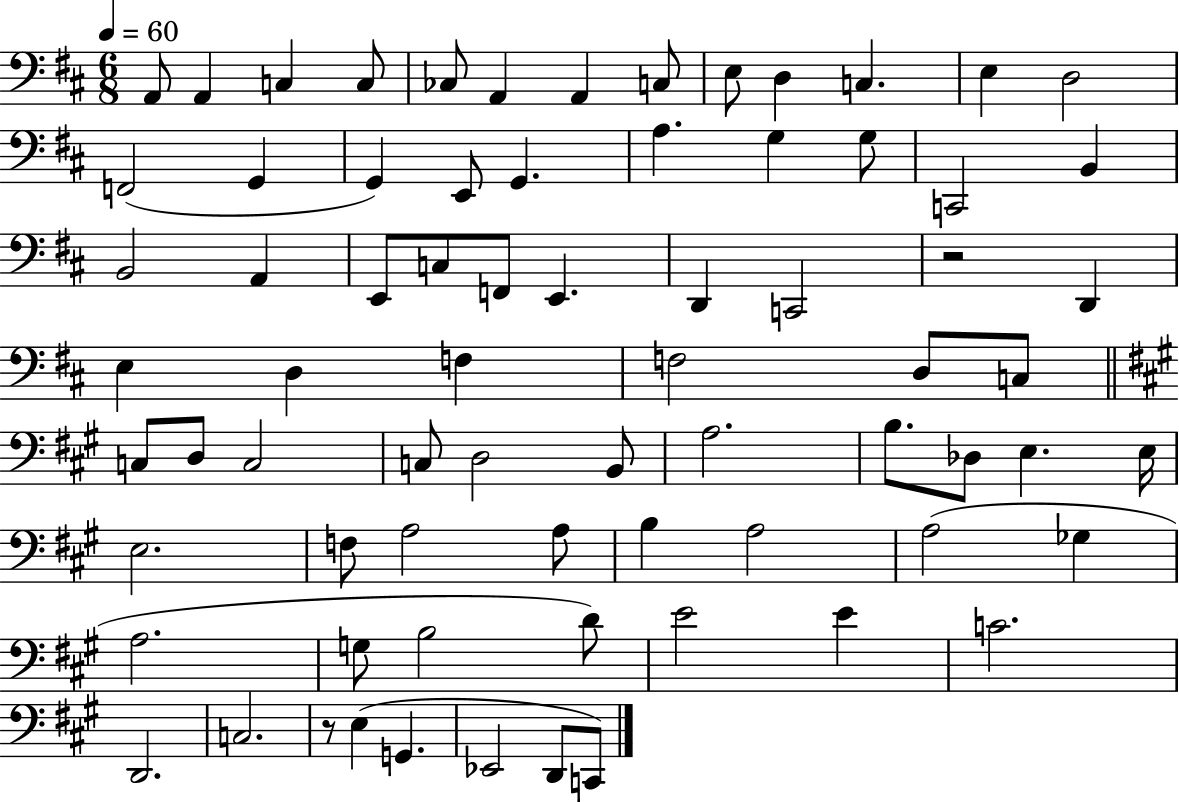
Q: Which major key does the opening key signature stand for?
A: D major